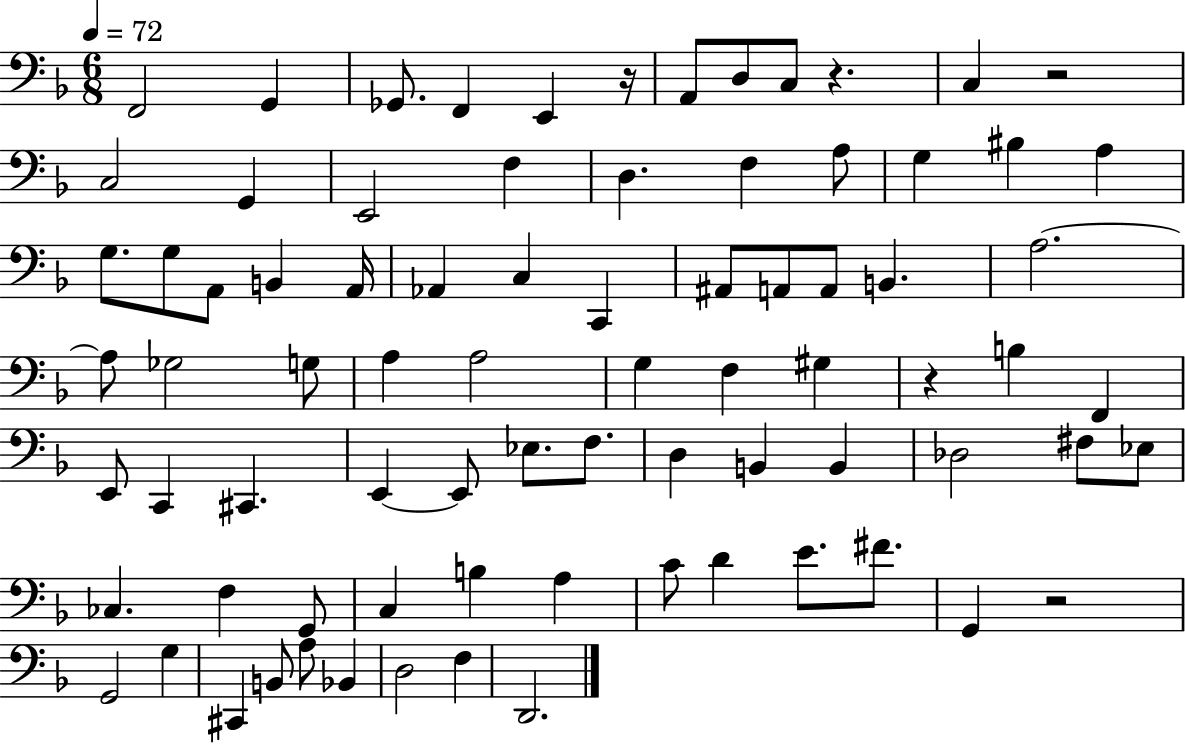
F2/h G2/q Gb2/e. F2/q E2/q R/s A2/e D3/e C3/e R/q. C3/q R/h C3/h G2/q E2/h F3/q D3/q. F3/q A3/e G3/q B#3/q A3/q G3/e. G3/e A2/e B2/q A2/s Ab2/q C3/q C2/q A#2/e A2/e A2/e B2/q. A3/h. A3/e Gb3/h G3/e A3/q A3/h G3/q F3/q G#3/q R/q B3/q F2/q E2/e C2/q C#2/q. E2/q E2/e Eb3/e. F3/e. D3/q B2/q B2/q Db3/h F#3/e Eb3/e Cb3/q. F3/q G2/e C3/q B3/q A3/q C4/e D4/q E4/e. F#4/e. G2/q R/h G2/h G3/q C#2/q B2/e A3/e Bb2/q D3/h F3/q D2/h.